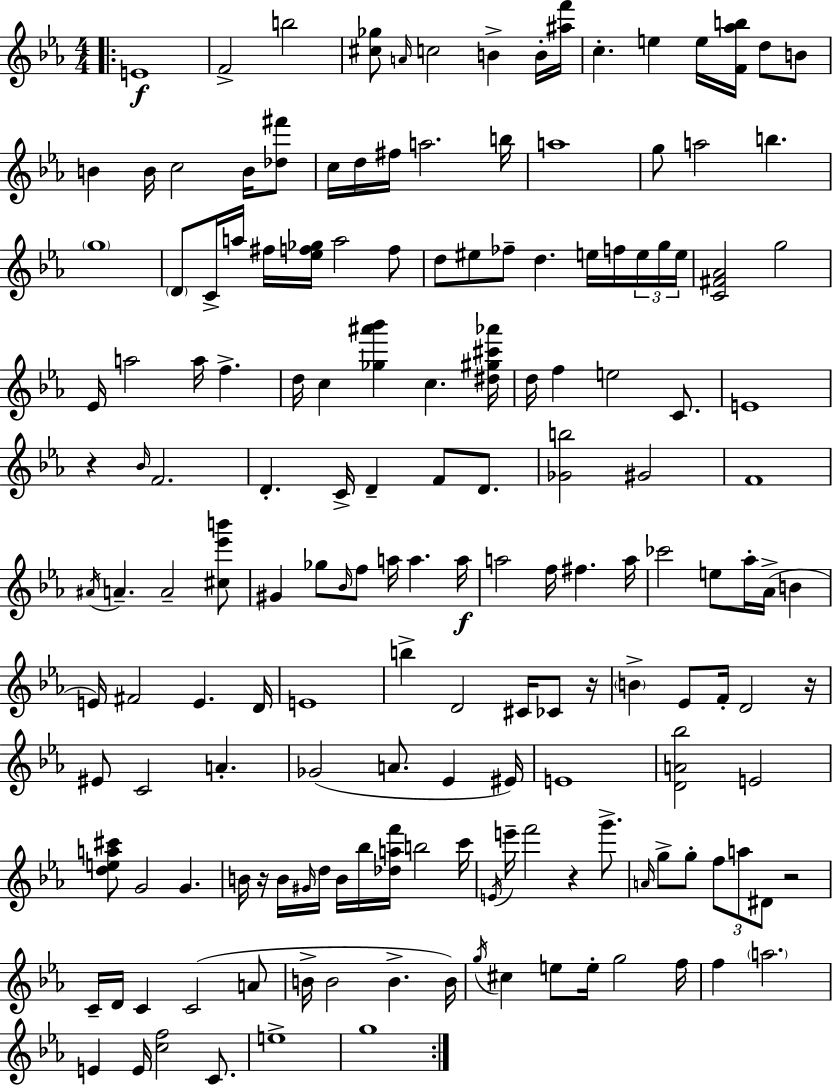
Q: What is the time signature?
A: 4/4